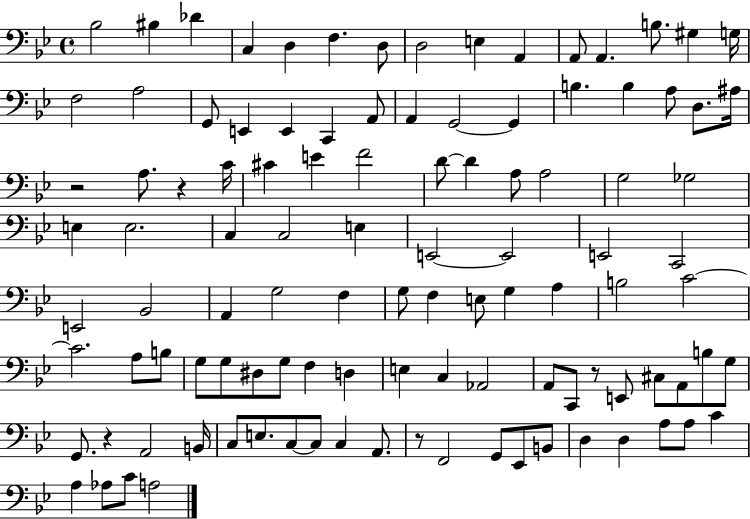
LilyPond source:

{
  \clef bass
  \time 4/4
  \defaultTimeSignature
  \key bes \major
  bes2 bis4 des'4 | c4 d4 f4. d8 | d2 e4 a,4 | a,8 a,4. b8. gis4 g16 | \break f2 a2 | g,8 e,4 e,4 c,4 a,8 | a,4 g,2~ g,4 | b4. b4 a8 d8. ais16 | \break r2 a8. r4 c'16 | cis'4 e'4 f'2 | d'8~ d'4 a8 a2 | g2 ges2 | \break e4 e2. | c4 c2 e4 | e,2~ e,2 | e,2 c,2 | \break e,2 bes,2 | a,4 g2 f4 | g8 f4 e8 g4 a4 | b2 c'2~ | \break c'2. a8 b8 | g8 g8 dis8 g8 f4 d4 | e4 c4 aes,2 | a,8 c,8 r8 e,8 cis8 a,8 b8 g8 | \break g,8. r4 a,2 b,16 | c8 e8. c8~ c8 c4 a,8. | r8 f,2 g,8 ees,8 b,8 | d4 d4 a8 a8 c'4 | \break a4 aes8 c'8 a2 | \bar "|."
}